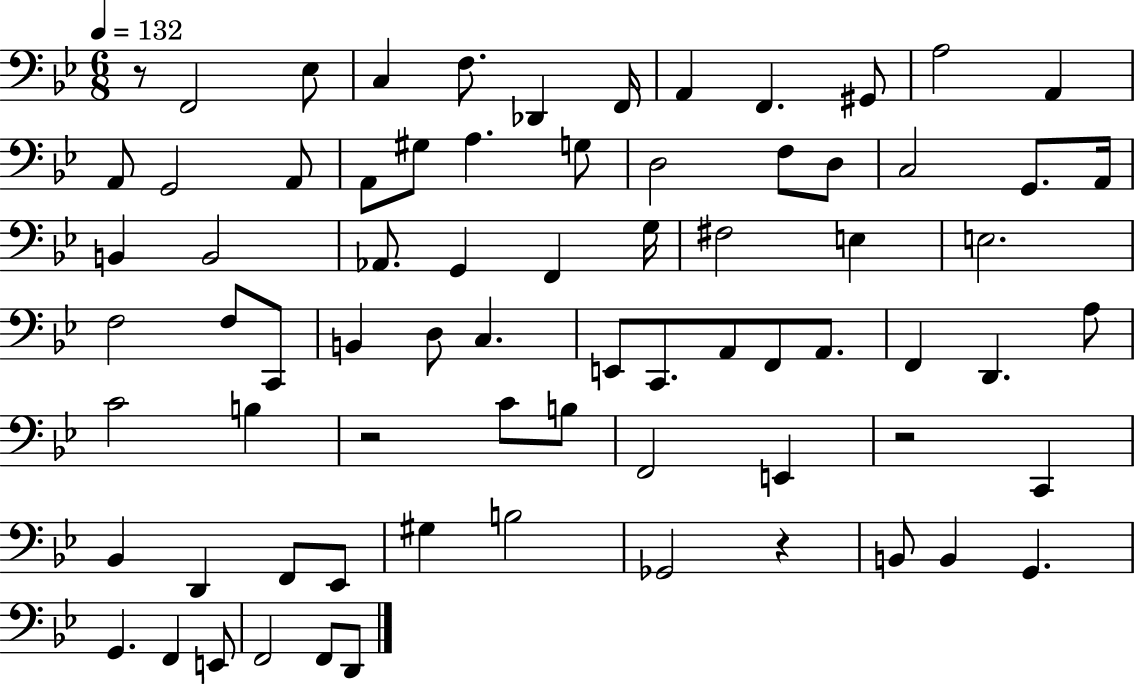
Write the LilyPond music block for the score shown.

{
  \clef bass
  \numericTimeSignature
  \time 6/8
  \key bes \major
  \tempo 4 = 132
  r8 f,2 ees8 | c4 f8. des,4 f,16 | a,4 f,4. gis,8 | a2 a,4 | \break a,8 g,2 a,8 | a,8 gis8 a4. g8 | d2 f8 d8 | c2 g,8. a,16 | \break b,4 b,2 | aes,8. g,4 f,4 g16 | fis2 e4 | e2. | \break f2 f8 c,8 | b,4 d8 c4. | e,8 c,8. a,8 f,8 a,8. | f,4 d,4. a8 | \break c'2 b4 | r2 c'8 b8 | f,2 e,4 | r2 c,4 | \break bes,4 d,4 f,8 ees,8 | gis4 b2 | ges,2 r4 | b,8 b,4 g,4. | \break g,4. f,4 e,8 | f,2 f,8 d,8 | \bar "|."
}